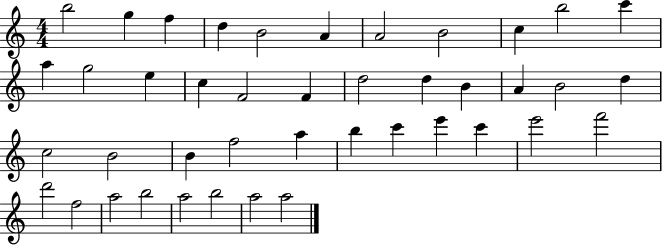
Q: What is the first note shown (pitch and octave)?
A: B5